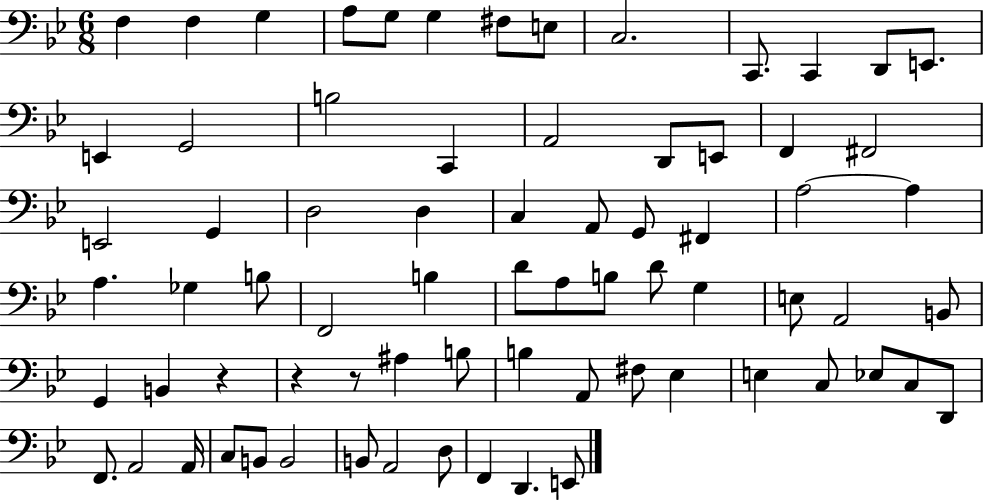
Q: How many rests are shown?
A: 3